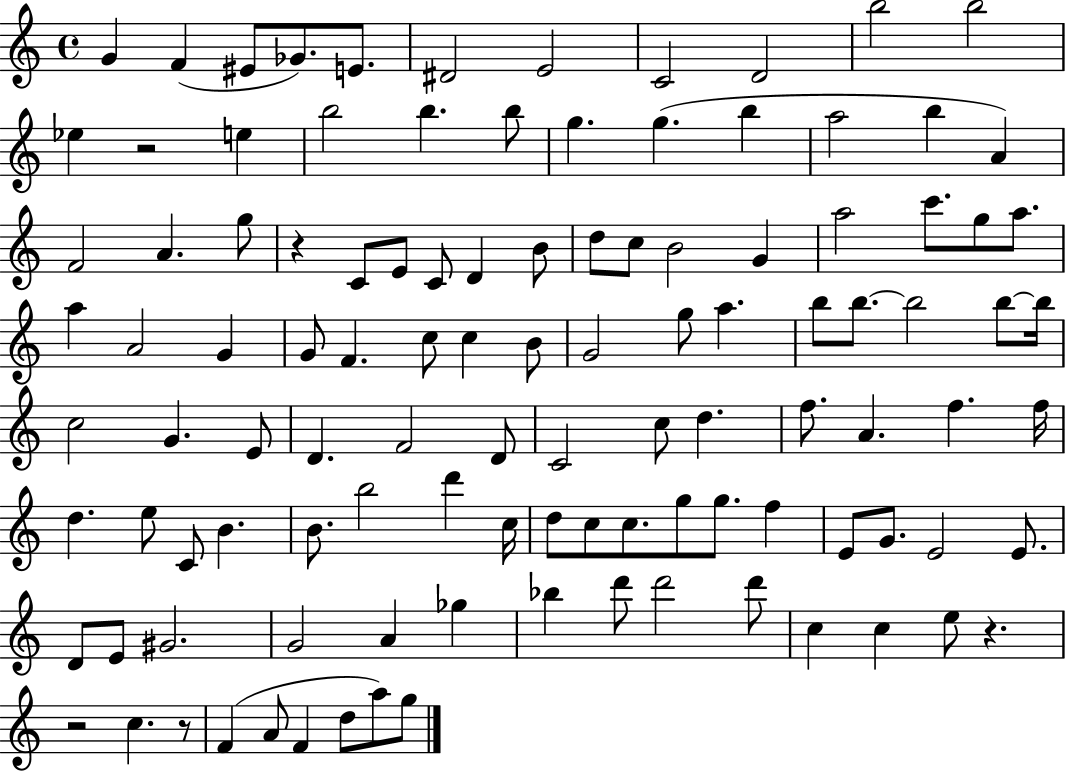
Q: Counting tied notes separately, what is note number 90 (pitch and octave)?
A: A4